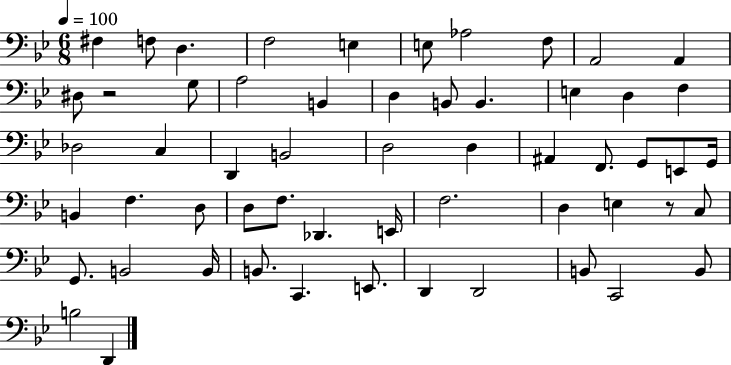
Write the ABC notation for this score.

X:1
T:
M:6/8
L:1/8
Q:1/4=100
K:Bb clef=bass
^F,2 =F, D,3 | F,4 =E,2 | =E, _A,4 F, | A,,4 A,,2 |
^D, z4 G, | A,4 =B,,2 | D,2 =B,, =B,,3 | =E,2 D,2 F,2 |
_D,4 C,2 | D,,2 =B,,4 | D,4 D,2 | ^A,,2 F,,3/2 G,, =E,, G,,/2 |
=B,,2 F,3 D, | D, F,3/2 _D,,3 =E,,/2 | F,6 | D,2 =E,2 z C, |
G,,3/2 =B,,4 =B,,/2 | =B,,3/2 C,,3 =E,,3/2 | D,,2 D,,4 | =B,, C,,4 =B,, |
=B,4 D,,2 |]